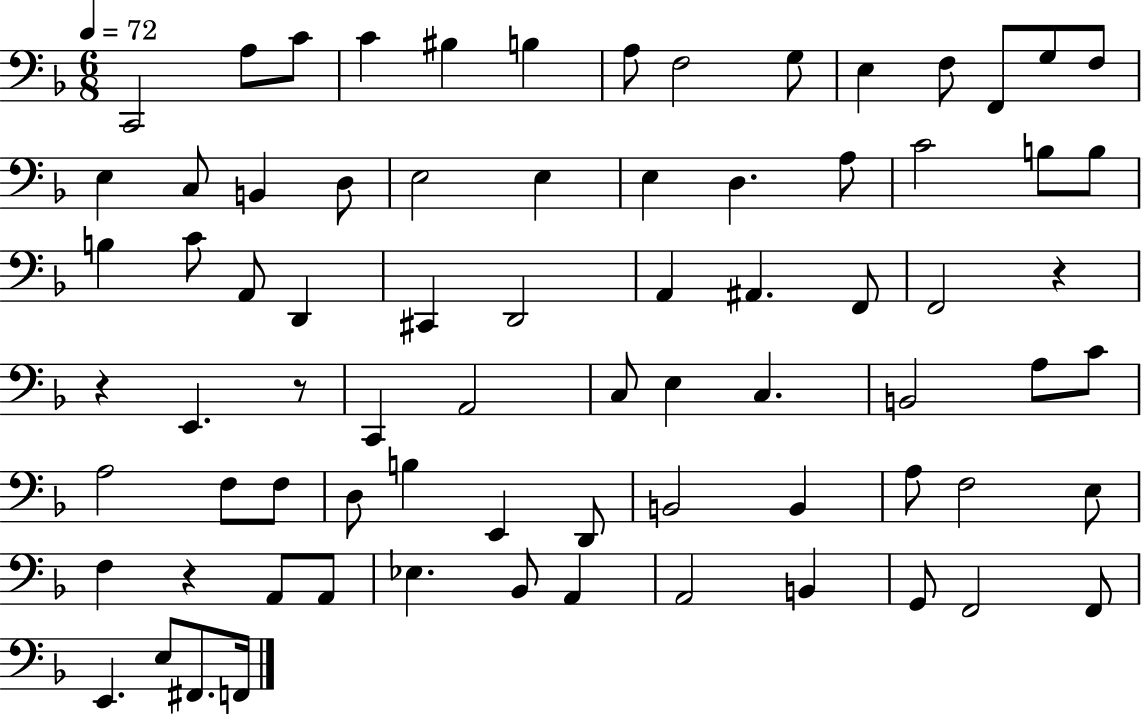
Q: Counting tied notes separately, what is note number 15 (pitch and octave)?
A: E3